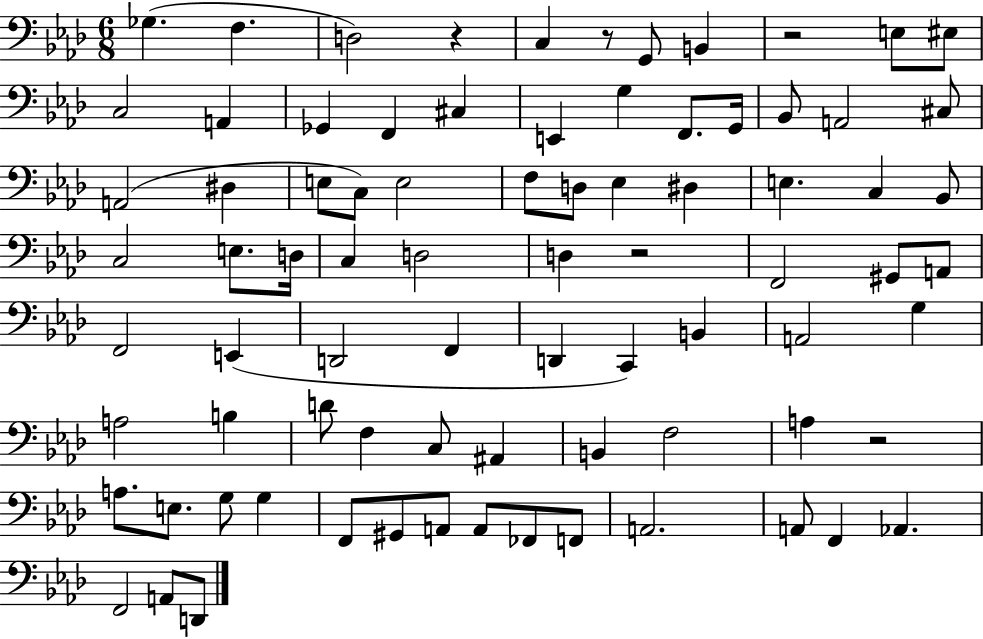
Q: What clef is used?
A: bass